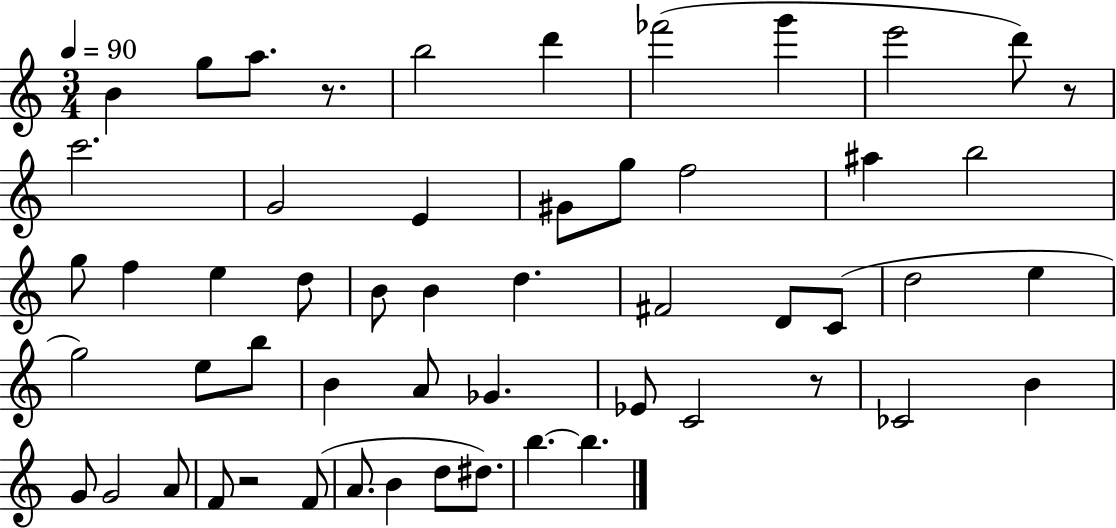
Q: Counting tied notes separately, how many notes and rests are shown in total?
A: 54